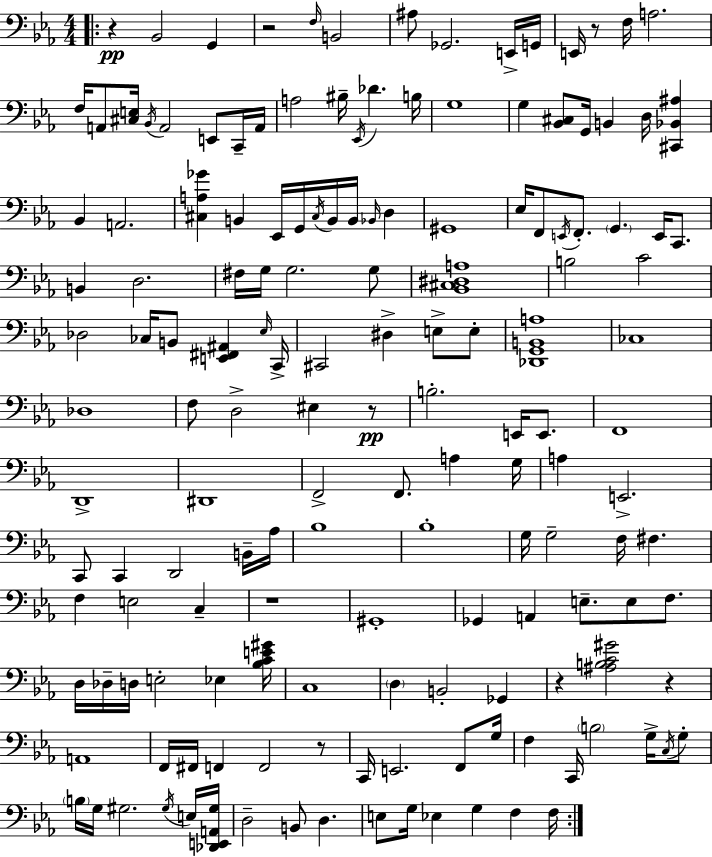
{
  \clef bass
  \numericTimeSignature
  \time 4/4
  \key c \minor
  \repeat volta 2 { \bar ".|:" r4\pp bes,2 g,4 | r2 \grace { f16 } b,2 | ais8 ges,2. e,16-> g,16 | e,16 r8 f16 a2. | \break f16 a,8 <cis e>16 \acciaccatura { bes,16 } a,2 e,8 c,16-- a,16 | a2 bis16-- \acciaccatura { ees,16 } des'4. b16 | g1 | g4 <bes, cis>8 g,16 b,4 d16 <cis, bes, ais>4 | \break bes,4 a,2. | <cis a ges'>4 b,4 ees,16 g,16 \acciaccatura { cis16 } b,16 b,16 \grace { bes,16 } d4 | gis,1 | ees16 f,8 \acciaccatura { e,16 } f,8.-. \parenthesize g,4. e,16 c,8. | \break b,4 d2. | fis16 g16 g2. g8 | <bes, cis dis a>1 | b2 c'2 | \break des2 ces16 b,8 <e, fis, ais,>4 \grace { ees16 } c,16-> | cis,2 dis4-> e8-> e8-. | <des, g, b, a>1 | ces1 | \break des1 | f8 d2-> eis4 r8\pp | b2.-. e,16 e,8. | f,1 | \break d,1-> | dis,1 | f,2-> f,8. a4 g16 | a4 e,2.-> | \break c,8 c,4 d,2 b,16-- aes16 | bes1 | bes1-. | g16 g2-- f16 fis4. | \break f4 e2 c4-- | r1 | gis,1-. | ges,4 a,4 e8.-- e8 f8. | \break d16 des16-- d16 e2-. ees4 <bes c' e' gis'>16 | c1 | \parenthesize d4 b,2-. ges,4 | r4 <ais b c' gis'>2 r4 | \break a,1 | f,16 fis,16 f,4 f,2 r8 | c,16 e,2. f,8 g16 | f4 c,16 \parenthesize b2 g16-> \acciaccatura { c16 } g8-. | \break \parenthesize b16 g16 gis2. \acciaccatura { gis16 } e16 <des, e, a, gis>16 | d2-- b,8 d4. | e8 g16 ees4 g4 f4 f16 | }
}